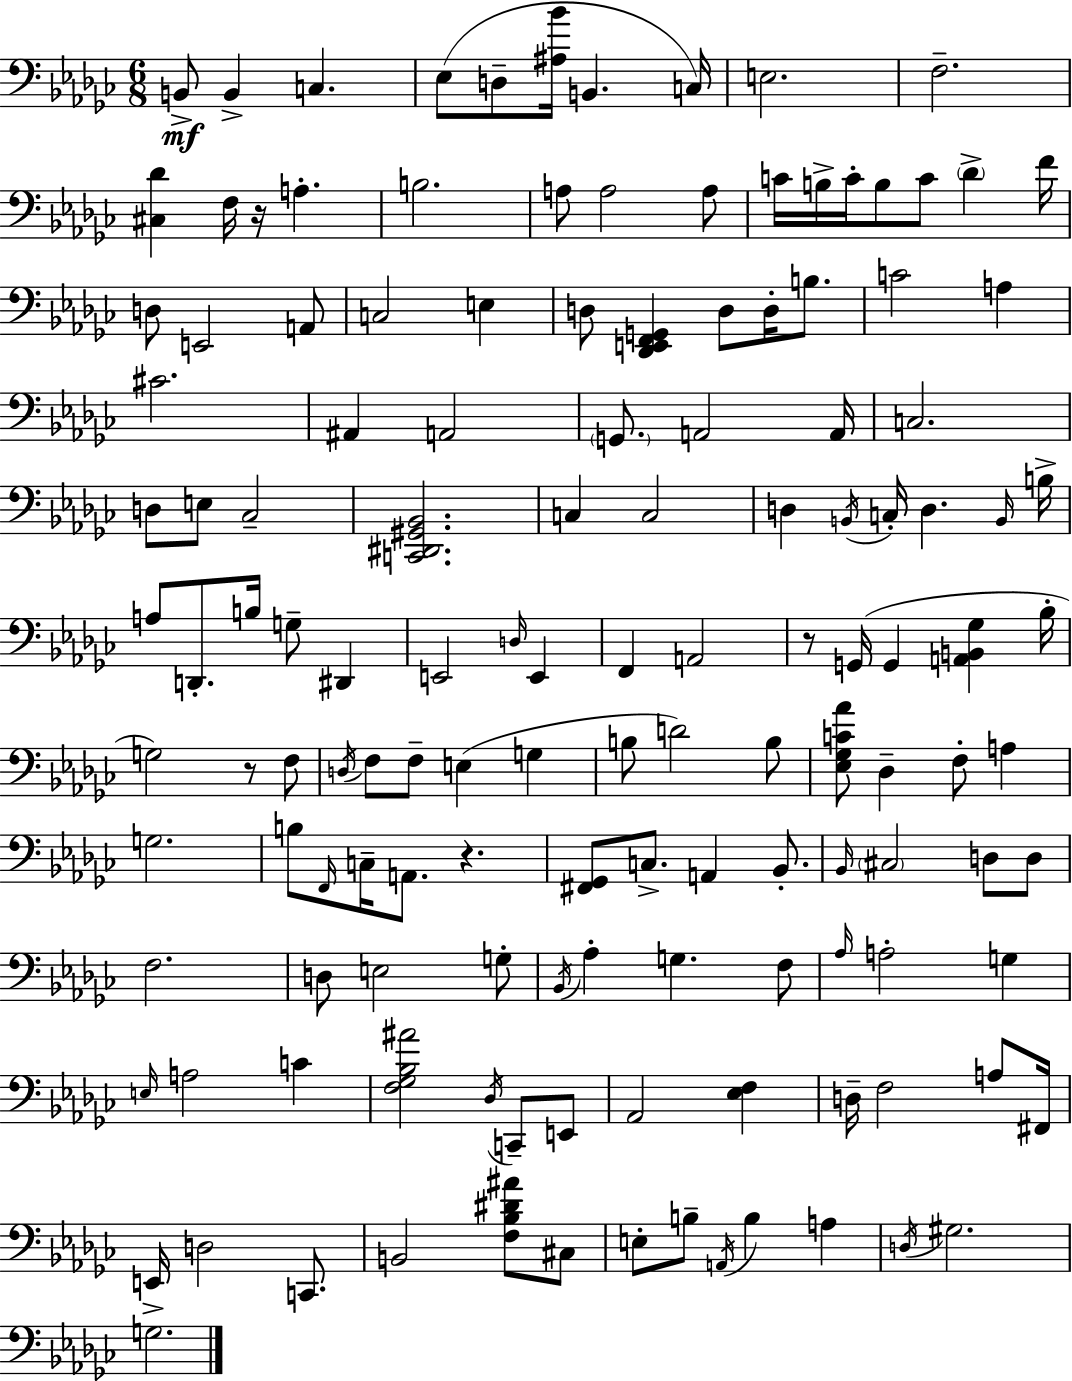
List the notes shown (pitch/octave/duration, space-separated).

B2/e B2/q C3/q. Eb3/e D3/e [A#3,Bb4]/s B2/q. C3/s E3/h. F3/h. [C#3,Db4]/q F3/s R/s A3/q. B3/h. A3/e A3/h A3/e C4/s B3/s C4/s B3/e C4/e Db4/q F4/s D3/e E2/h A2/e C3/h E3/q D3/e [Db2,E2,F2,G2]/q D3/e D3/s B3/e. C4/h A3/q C#4/h. A#2/q A2/h G2/e. A2/h A2/s C3/h. D3/e E3/e Cb3/h [C2,D#2,G#2,Bb2]/h. C3/q C3/h D3/q {B2/s} C3/s D3/q. {B2/s} B3/s A3/e D2/e. B3/s G3/e D#2/q E2/h {D3/s} E2/q F2/q A2/h R/e G2/s G2/q [A2,B2,Gb3]/q Bb3/s G3/h R/e F3/e {D3/s} F3/e F3/e E3/q G3/q B3/e D4/h B3/e [Eb3,Gb3,C4,Ab4]/e Db3/q F3/e A3/q G3/h. B3/e {F2/s} C3/s A2/e. R/q. [F#2,Gb2]/e C3/e. A2/q Bb2/e. {Bb2/s} C#3/h D3/e D3/e F3/h. D3/e E3/h G3/e {Bb2/s} Ab3/q G3/q. F3/e {Ab3/s} A3/h G3/q {E3/s} A3/h C4/q [F3,Gb3,Bb3,A#4]/h {Db3/s} C2/e E2/e Ab2/h [Eb3,F3]/q D3/s F3/h A3/e F#2/s E2/s D3/h C2/e. B2/h [F3,Bb3,D#4,A#4]/e C#3/e E3/e B3/e {A2/s} B3/q A3/q {D3/s} G#3/h. G3/h.